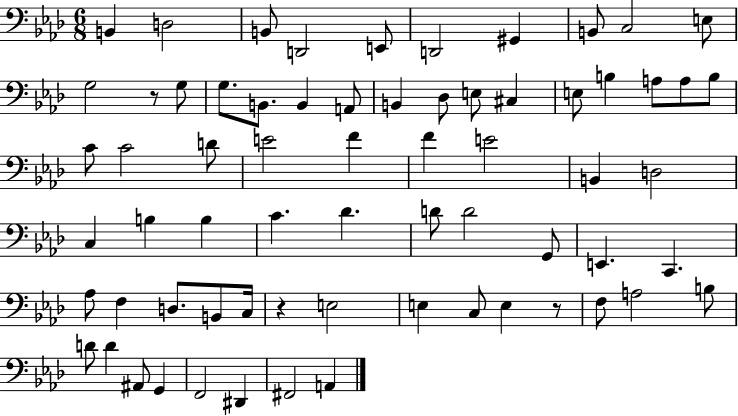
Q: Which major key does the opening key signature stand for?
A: Ab major